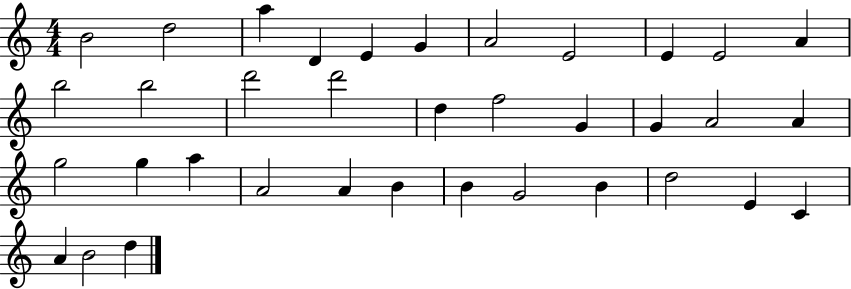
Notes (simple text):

B4/h D5/h A5/q D4/q E4/q G4/q A4/h E4/h E4/q E4/h A4/q B5/h B5/h D6/h D6/h D5/q F5/h G4/q G4/q A4/h A4/q G5/h G5/q A5/q A4/h A4/q B4/q B4/q G4/h B4/q D5/h E4/q C4/q A4/q B4/h D5/q